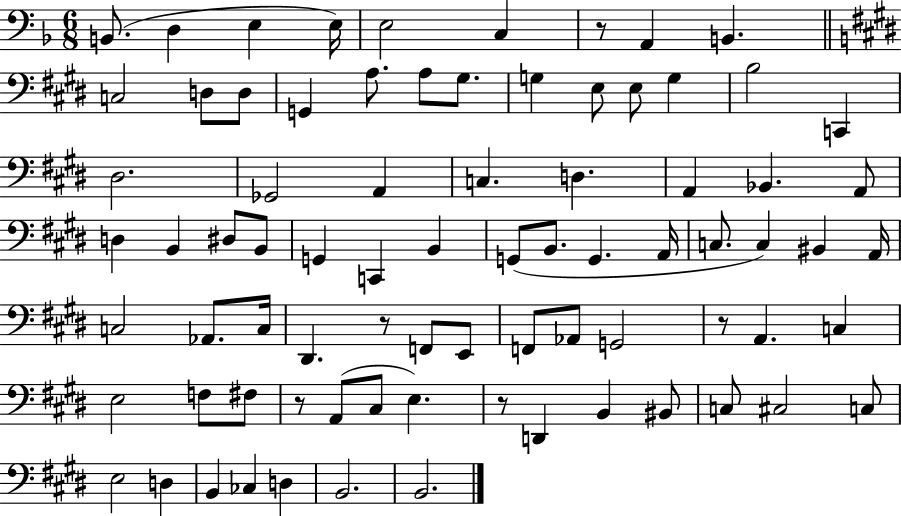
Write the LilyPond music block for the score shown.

{
  \clef bass
  \numericTimeSignature
  \time 6/8
  \key f \major
  b,8.( d4 e4 e16) | e2 c4 | r8 a,4 b,4. | \bar "||" \break \key e \major c2 d8 d8 | g,4 a8. a8 gis8. | g4 e8 e8 g4 | b2 c,4 | \break dis2. | ges,2 a,4 | c4. d4. | a,4 bes,4. a,8 | \break d4 b,4 dis8 b,8 | g,4 c,4 b,4 | g,8( b,8. g,4. a,16 | c8. c4) bis,4 a,16 | \break c2 aes,8. c16 | dis,4. r8 f,8 e,8 | f,8 aes,8 g,2 | r8 a,4. c4 | \break e2 f8 fis8 | r8 a,8( cis8 e4.) | r8 d,4 b,4 bis,8 | c8 cis2 c8 | \break e2 d4 | b,4 ces4 d4 | b,2. | b,2. | \break \bar "|."
}